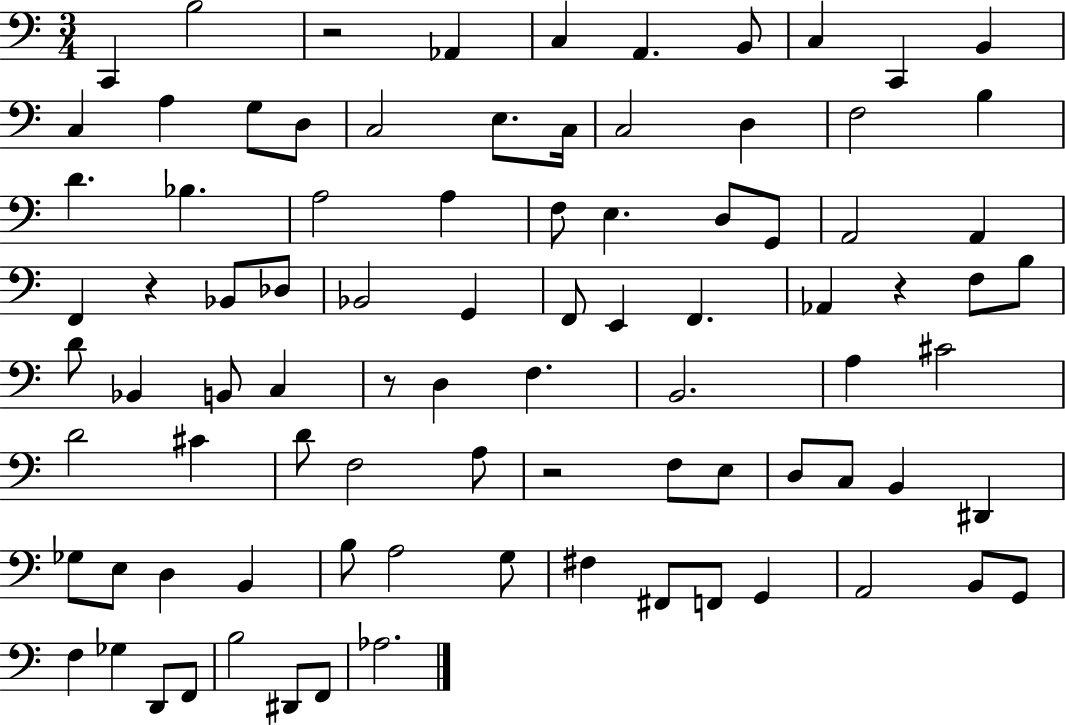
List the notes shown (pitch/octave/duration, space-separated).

C2/q B3/h R/h Ab2/q C3/q A2/q. B2/e C3/q C2/q B2/q C3/q A3/q G3/e D3/e C3/h E3/e. C3/s C3/h D3/q F3/h B3/q D4/q. Bb3/q. A3/h A3/q F3/e E3/q. D3/e G2/e A2/h A2/q F2/q R/q Bb2/e Db3/e Bb2/h G2/q F2/e E2/q F2/q. Ab2/q R/q F3/e B3/e D4/e Bb2/q B2/e C3/q R/e D3/q F3/q. B2/h. A3/q C#4/h D4/h C#4/q D4/e F3/h A3/e R/h F3/e E3/e D3/e C3/e B2/q D#2/q Gb3/e E3/e D3/q B2/q B3/e A3/h G3/e F#3/q F#2/e F2/e G2/q A2/h B2/e G2/e F3/q Gb3/q D2/e F2/e B3/h D#2/e F2/e Ab3/h.